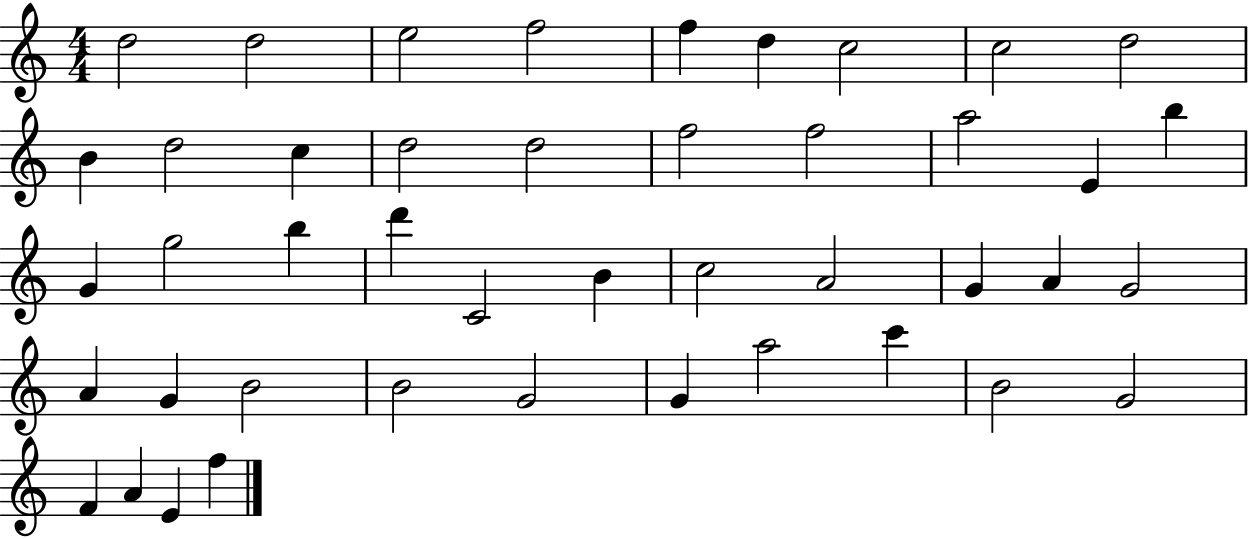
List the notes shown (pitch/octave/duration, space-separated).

D5/h D5/h E5/h F5/h F5/q D5/q C5/h C5/h D5/h B4/q D5/h C5/q D5/h D5/h F5/h F5/h A5/h E4/q B5/q G4/q G5/h B5/q D6/q C4/h B4/q C5/h A4/h G4/q A4/q G4/h A4/q G4/q B4/h B4/h G4/h G4/q A5/h C6/q B4/h G4/h F4/q A4/q E4/q F5/q